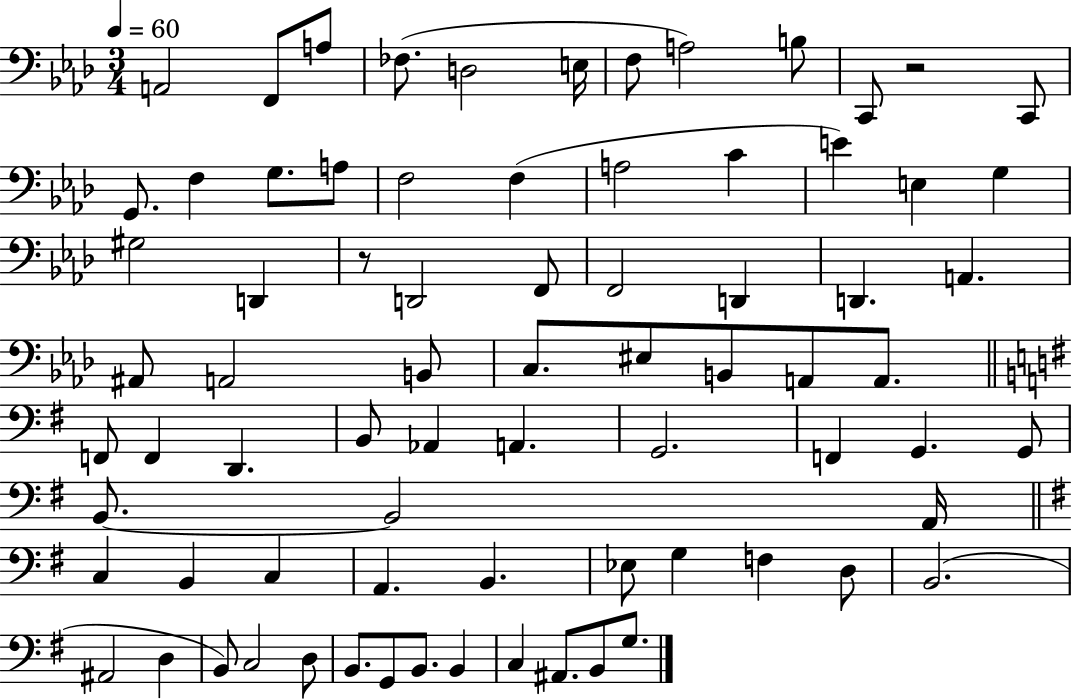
X:1
T:
M:3/4
L:1/8
Q:1/4=60
K:Ab clef=bass
=A,,4 F,, =A, | (_F,3/2 =D,4 =E,/2 | F, =A,4) =B, | C,, z4 C,, |
G,,3/2 F,2 G,3/2 =A, | F,4 (F,2 | =A,4 C2 | =E2) =E,2 G,2 |
^G,4 =D,,2 | z =D,,4 F,, | F,,4 =D,,2 | =D,,3 =A,,3 |
^A,, =A,,4 =B,, | C,3/2 ^E, =B,, =A,, =A,,3/2 ||
K:G clef=bass
=F,, =F,,2 D,,3 | B,, _A,,2 =A,,3 | G,,6 | =F,,2 G,,3 G,, |
B,,3/2- B,,4 A,,/2 ||
K:G clef=bass
C,2 B,,2 C,2 | A,,3 B,,3 | _E, G,2 =F,2 D, | (B,,6 |
^A,,4 D,2 | B,,) C,4 D, | B,,3/2 G,, B,,3/2 B,,2 | C,2 ^A,,3/2 B,, G,3/2 |]